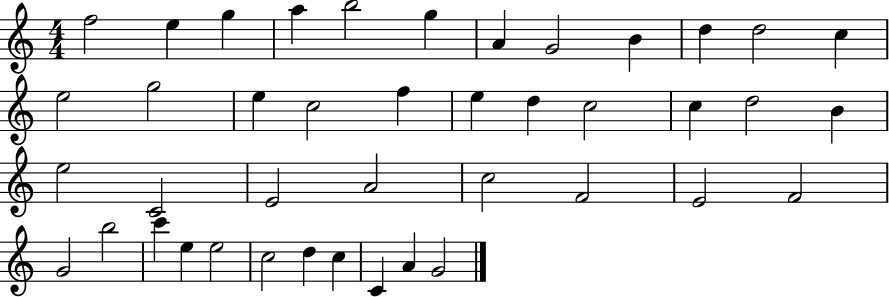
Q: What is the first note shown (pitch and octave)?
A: F5